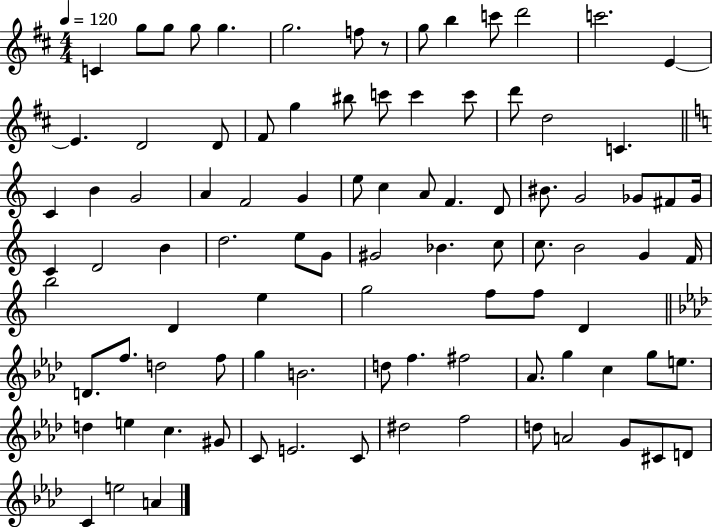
{
  \clef treble
  \numericTimeSignature
  \time 4/4
  \key d \major
  \tempo 4 = 120
  c'4 g''8 g''8 g''8 g''4. | g''2. f''8 r8 | g''8 b''4 c'''8 d'''2 | c'''2. e'4~ | \break e'4. d'2 d'8 | fis'8 g''4 bis''8 c'''8 c'''4 c'''8 | d'''8 d''2 c'4. | \bar "||" \break \key c \major c'4 b'4 g'2 | a'4 f'2 g'4 | e''8 c''4 a'8 f'4. d'8 | bis'8. g'2 ges'8 fis'8 ges'16 | \break c'4 d'2 b'4 | d''2. e''8 g'8 | gis'2 bes'4. c''8 | c''8. b'2 g'4 f'16 | \break b''2 d'4 e''4 | g''2 f''8 f''8 d'4 | \bar "||" \break \key aes \major d'8. f''8. d''2 f''8 | g''4 b'2. | d''8 f''4. fis''2 | aes'8. g''4 c''4 g''8 e''8. | \break d''4 e''4 c''4. gis'8 | c'8 e'2. c'8 | dis''2 f''2 | d''8 a'2 g'8 cis'8 d'8 | \break c'4 e''2 a'4 | \bar "|."
}